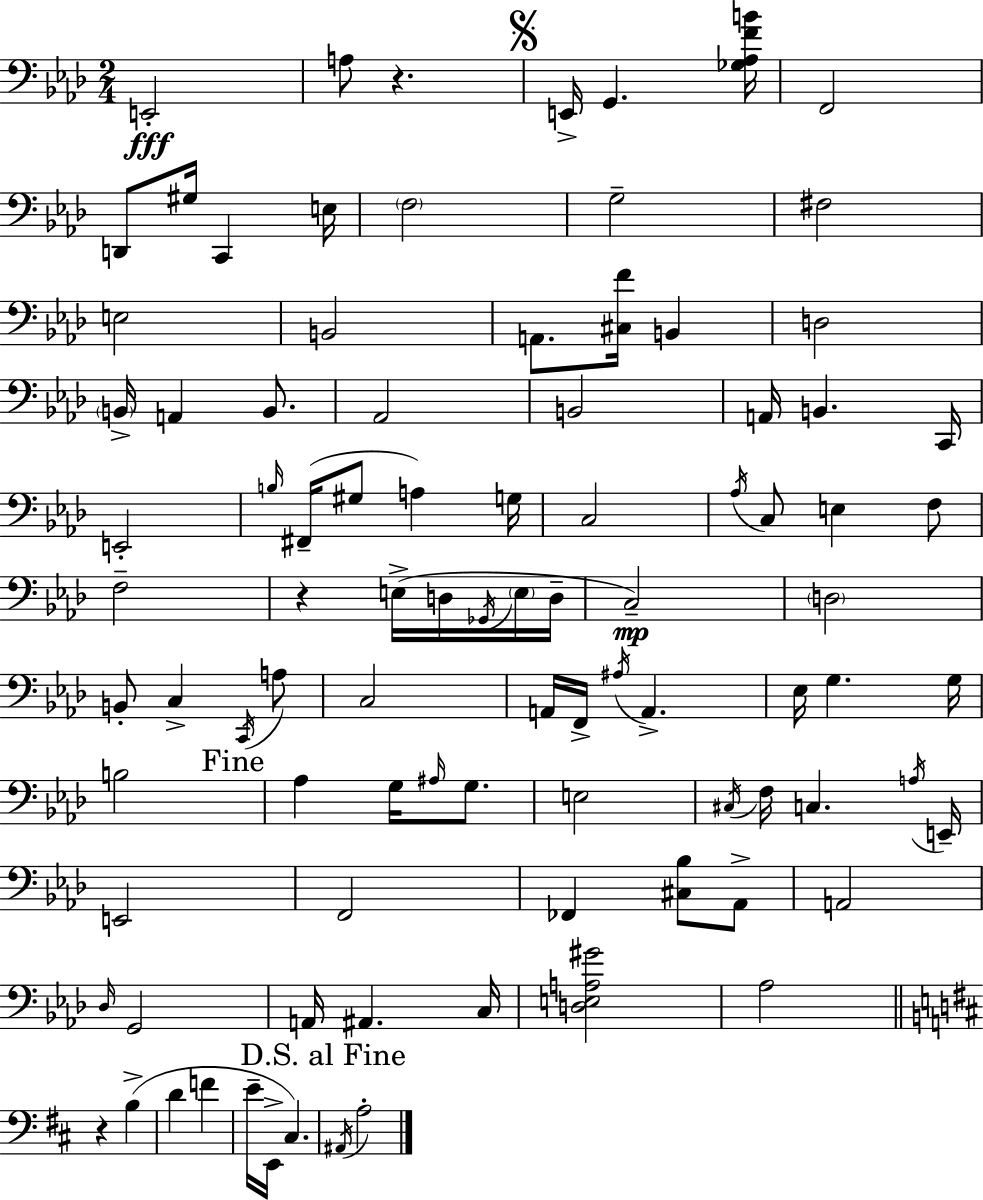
{
  \clef bass
  \numericTimeSignature
  \time 2/4
  \key aes \major
  e,2-.\fff | a8 r4. | \mark \markup { \musicglyph "scripts.segno" } e,16-> g,4. <ges aes f' b'>16 | f,2 | \break d,8 gis16 c,4 e16 | \parenthesize f2 | g2-- | fis2 | \break e2 | b,2 | a,8. <cis f'>16 b,4 | d2 | \break \parenthesize b,16-> a,4 b,8. | aes,2 | b,2 | a,16 b,4. c,16 | \break e,2-. | \grace { b16 }( fis,16-- gis8 a4) g16 | c2 | \acciaccatura { aes16 } c8 e4 f8 | \break f2-- | r4 e16->( d16 \acciaccatura { ges,16 } \parenthesize e16 d16-- | c2--\mp) | \parenthesize d2 | \break b,8-. c4-> \acciaccatura { c,16 } a8 | c2 | a,16 f,16-> \acciaccatura { ais16 } a,4.-> | ees16 g4. g16 | \break b2 | \once \override Score.RehearsalMark.break-visibility = #begin-of-line-invisible \once \override Score.RehearsalMark.self-alignment-X = #RIGHT \mark "Fine" aes4 g16 \grace { ais16 } g8. | e2 | \acciaccatura { cis16 } f16 c4. \acciaccatura { a16 } e,16-- | \break e,2 | f,2 | fes,4 <cis bes>8 aes,8-> | a,2 | \break \grace { des16 } g,2 | a,16 ais,4. c16 | <d e a gis'>2 | aes2 | \break \bar "||" \break \key d \major r4 b4->( | d'4 f'4 | e'16-- e,16-> cis4.) | \acciaccatura { ais,16 } a2-. | \break \once \override Score.RehearsalMark.break-visibility = #begin-of-line-invisible \once \override Score.RehearsalMark.self-alignment-X = #RIGHT \mark "D.S. al Fine" \bar "|."
}